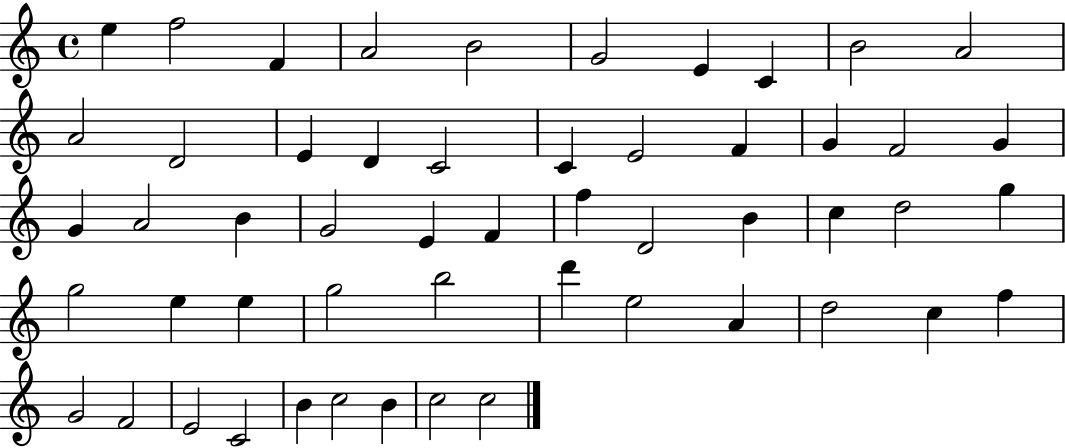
X:1
T:
M:C
L:1/8
K:C
e2 f4 F2 | A4 B4 | G4 E2 C2 | B4 A4 |
A4 D4 | E2 D2 C4 | C2 E4 F2 | G2 F4 G2 |
G2 A4 B2 | G4 E2 F2 | f2 D4 B2 | c2 d4 g2 |
g4 e2 e2 | g4 b4 | d'2 e4 A2 | d4 c2 f2 |
G4 F4 | E4 C4 | B2 c4 B2 | c4 c4 |]